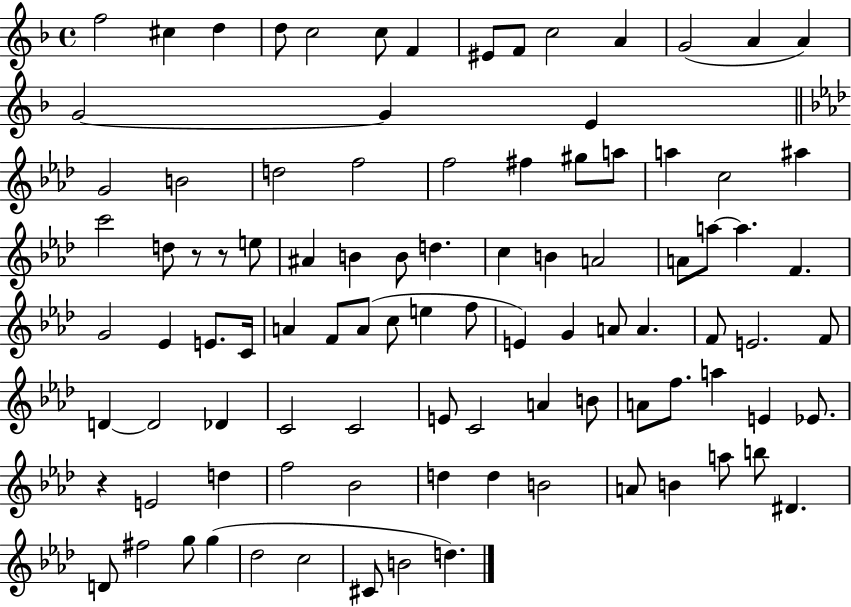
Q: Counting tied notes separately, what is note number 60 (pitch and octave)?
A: D4